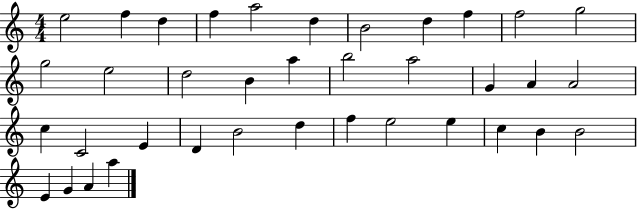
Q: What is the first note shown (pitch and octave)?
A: E5